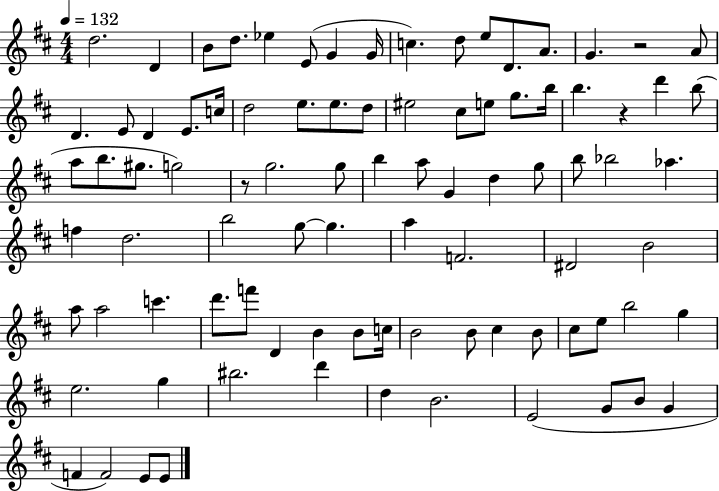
{
  \clef treble
  \numericTimeSignature
  \time 4/4
  \key d \major
  \tempo 4 = 132
  d''2. d'4 | b'8 d''8. ees''4 e'8( g'4 g'16 | c''4.) d''8 e''8 d'8. a'8. | g'4. r2 a'8 | \break d'4. e'8 d'4 e'8. c''16 | d''2 e''8. e''8. d''8 | eis''2 cis''8 e''8 g''8. b''16 | b''4. r4 d'''4 b''8( | \break a''8 b''8. gis''8. g''2) | r8 g''2. g''8 | b''4 a''8 g'4 d''4 g''8 | b''8 bes''2 aes''4. | \break f''4 d''2. | b''2 g''8~ g''4. | a''4 f'2. | dis'2 b'2 | \break a''8 a''2 c'''4. | d'''8. f'''8 d'4 b'4 b'8 c''16 | b'2 b'8 cis''4 b'8 | cis''8 e''8 b''2 g''4 | \break e''2. g''4 | bis''2. d'''4 | d''4 b'2. | e'2( g'8 b'8 g'4 | \break f'4 f'2) e'8 e'8 | \bar "|."
}